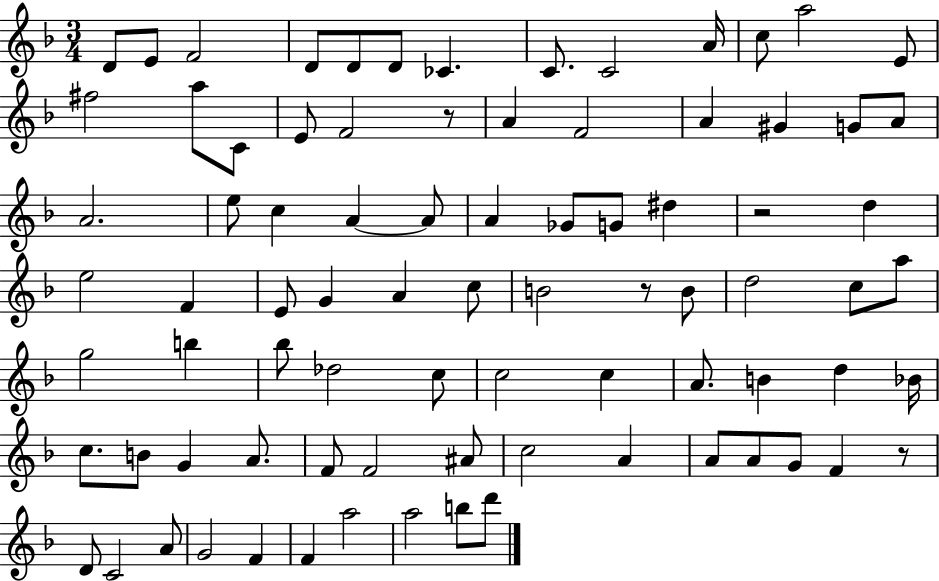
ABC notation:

X:1
T:
M:3/4
L:1/8
K:F
D E F4 | D D D _C3 | C3/2 C4 A/2 | c a4 E |
^f4 a C | E F4 z | A2 F4 | A2 ^G2 =G A |
A6 | e c2 A2- A | A2 _G =G ^d2 | z4 d2 |
e4 F2 | E G2 A2 c | =B4 z =B | d4 c a |
g4 =b2 | b _d4 c | c4 c2 | A3/2 =B2 d2 _B/2 |
c3/2 =B G2 A3/2 | F F4 ^A | c4 A2 | A A G F2 z |
D C4 A | G4 F2 | F2 a4 | a4 =b d' |]